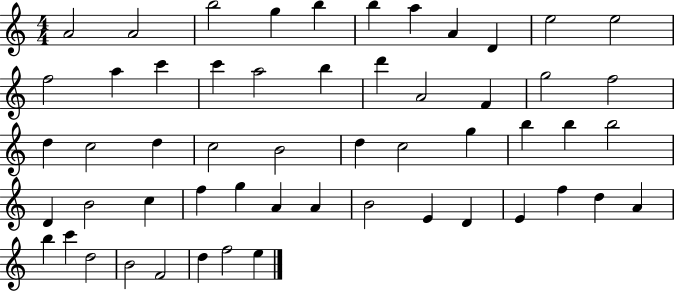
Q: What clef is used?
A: treble